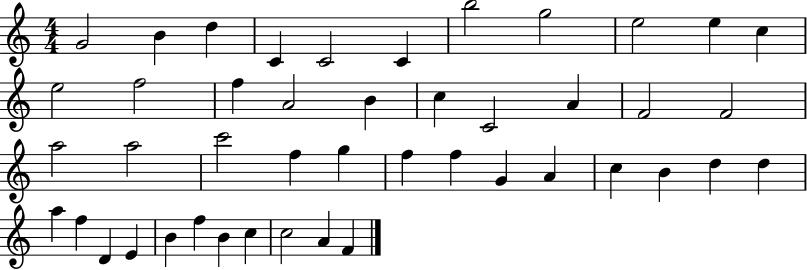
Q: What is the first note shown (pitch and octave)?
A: G4